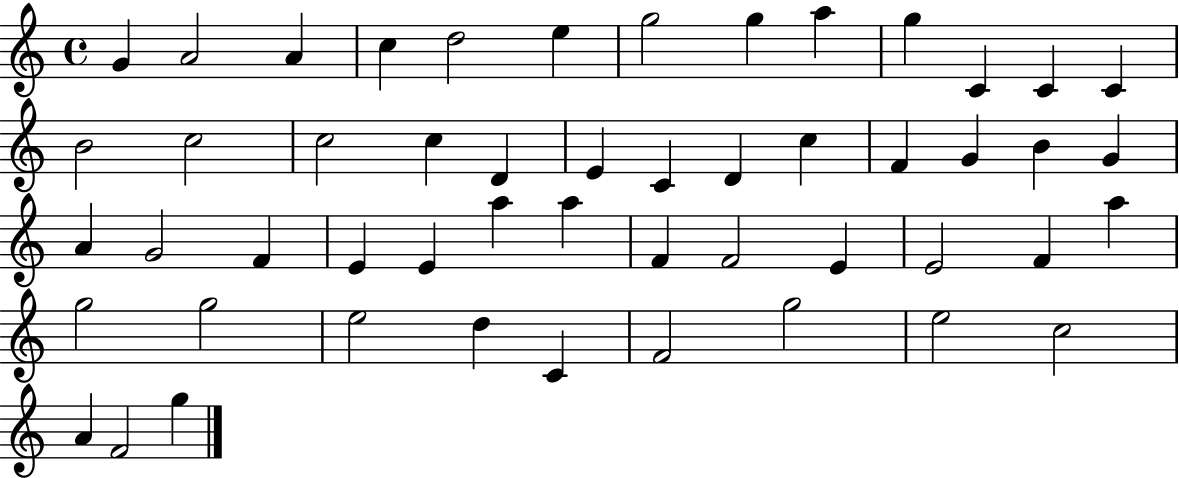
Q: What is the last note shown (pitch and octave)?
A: G5